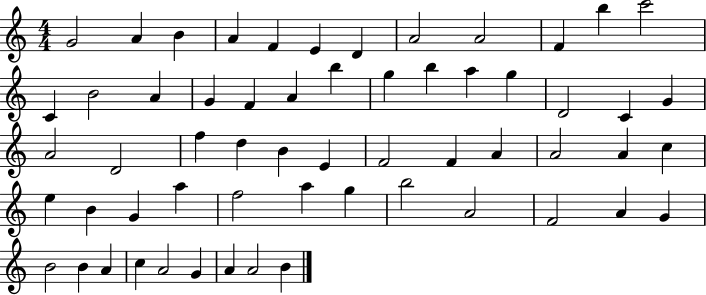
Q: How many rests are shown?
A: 0